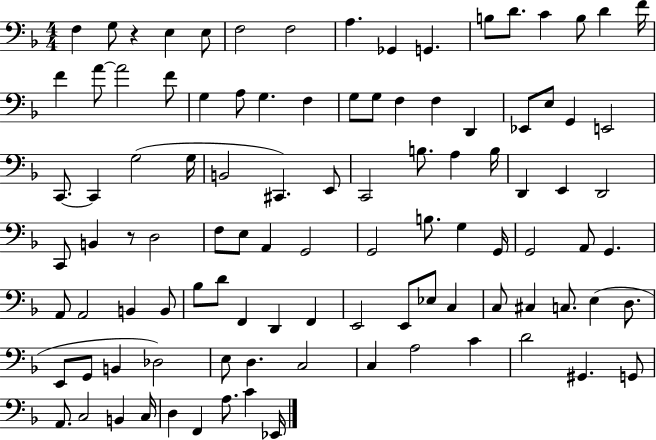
F3/q G3/e R/q E3/q E3/e F3/h F3/h A3/q. Gb2/q G2/q. B3/e D4/e. C4/q B3/e D4/q F4/s F4/q A4/e A4/h F4/e G3/q A3/e G3/q. F3/q G3/e G3/e F3/q F3/q D2/q Eb2/e E3/e G2/q E2/h C2/e. C2/q G3/h G3/s B2/h C#2/q. E2/e C2/h B3/e. A3/q B3/s D2/q E2/q D2/h C2/e B2/q R/e D3/h F3/e E3/e A2/q G2/h G2/h B3/e. G3/q G2/s G2/h A2/e G2/q. A2/e A2/h B2/q B2/e Bb3/e D4/e F2/q D2/q F2/q E2/h E2/e Eb3/e C3/q C3/e C#3/q C3/e. E3/q D3/e. E2/e G2/e B2/q Db3/h E3/e D3/q. C3/h C3/q A3/h C4/q D4/h G#2/q. G2/e A2/e. C3/h B2/q C3/s D3/q F2/q A3/e. C4/q Eb2/s